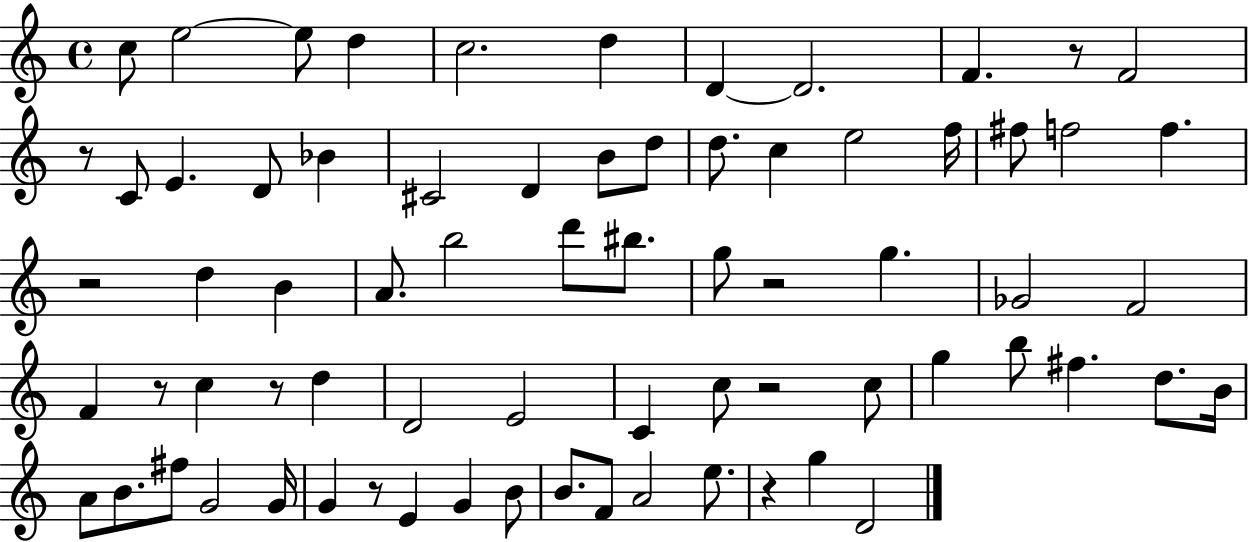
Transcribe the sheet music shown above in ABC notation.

X:1
T:
M:C
L:1/8
K:C
c e4- e d2 | c6 d2 | D2- D6 | F3 z F4 |
z C E3 D _B2 | ^C4 D2 B d | d3/2 c2 e4 f/2 | ^f =f4 =f3 |
z4 d2 B2 | A3/2 b4 d' ^b3/2 | g z4 g3 | _G4 F4 |
F2 z c2 z d2 | D4 E4 | C2 c z4 c | g2 b ^f3 d3/2 B/2 |
A B3/2 ^f G4 G/2 | G2 z E2 G2 B | B3/2 F A4 e3/2 | z2 g2 D4 |]